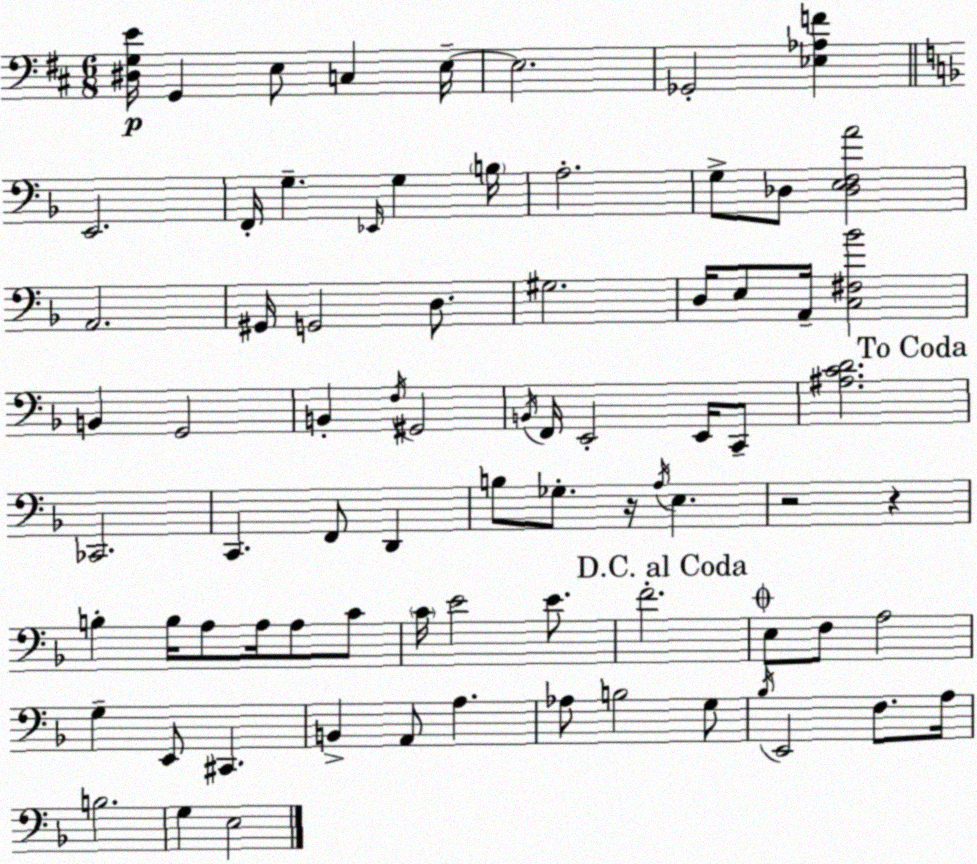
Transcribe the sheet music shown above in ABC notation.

X:1
T:
M:6/8
L:1/8
K:D clef=bass
!p![^D,G,E]/2 G,,2 E, =C,2 !tenuto!E,/2- | E,6 | ._G,,4 [_E,_A,=F]2 ||
K:F clef=bass
E,,6 | .F,,/2 !tenuto!G,3 {_E,,/2} G,2 =B,/2 | .A,6 | !accent!G, _D, [_D,E,F,A]4 |
A,,6 | ^G,,/2 =G,,4 D,3/2 | ^G,6 | D,/2 E, !tenuto!A,,/2 [C,^F,B]4 |
=B,,2 G,,4 | .=B,,2 {/F,/2} ^G,,4 | {/=B,,/2} F,,/2 .E,,4 E,,/2 !tenuto!C,, | [^A,CD]6 "^To Coda"|
_C,,6 | C,,3 F,, D,,2 | =B, ._G,3/2 z/2 {/A,/2} E,3 | z4 z2 |
.=B,2 =B,/2 A, A,/2 A, C | C/2 E4 E3/2 | .F6 "^D.C. al Coda"| !coda!E, F, A,4 |
!tenuto!G,2 E,, ^C,,3 | !accent!=B,,2 A,, A,3 | _A, =B,4 G, | {/B,/2} E,,4 F,3/2 A,/2 |
=B,6 | G,2 E,4 |]